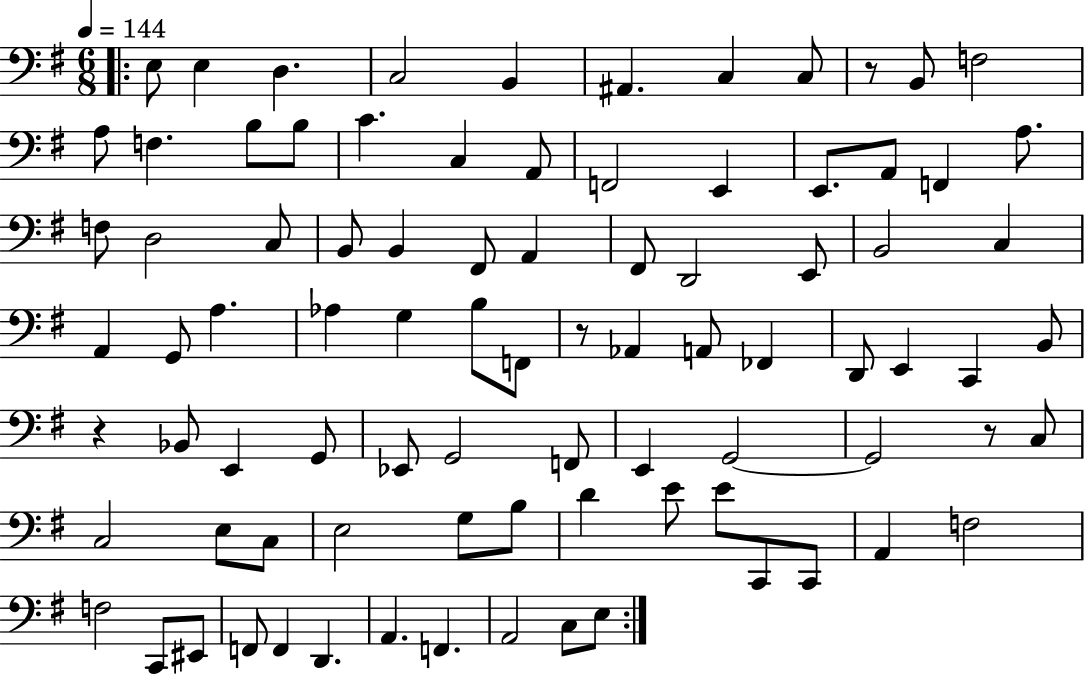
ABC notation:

X:1
T:
M:6/8
L:1/8
Q:1/4=144
K:G clef=bass
|: E, E,2 D,3 | C,4 B,,2 | ^A,,3 C,2 C, | z B,, =F,4 |
A, =F,3 B, B, | C3 C,2 A,, | =F,,4 E,,2 | E,,3/2 A,, =F,,2 A,3/2 |
=F, D,4 C, | B,, B,,2 F,, A,,2 | F,, D,,4 E,, | B,,4 C,2 |
A,,2 G,, A,3 | _A,2 G,2 B, =F,, | z _A,,2 =A,, _F,,2 | D,, E,,2 C,,2 B,, |
z2 _B,, E,,2 G,, | _E,, G,,4 =F,, | E,,2 G,,4- | G,,4 z C, |
C,4 E, C, | E,4 G, B, | D2 E E C,, C,, | A,,2 =F,4 |
=F,4 C,, ^E,, | =F,, =F,,2 D,,3 | A,,3 =F,,3 | A,,4 C, E, :|